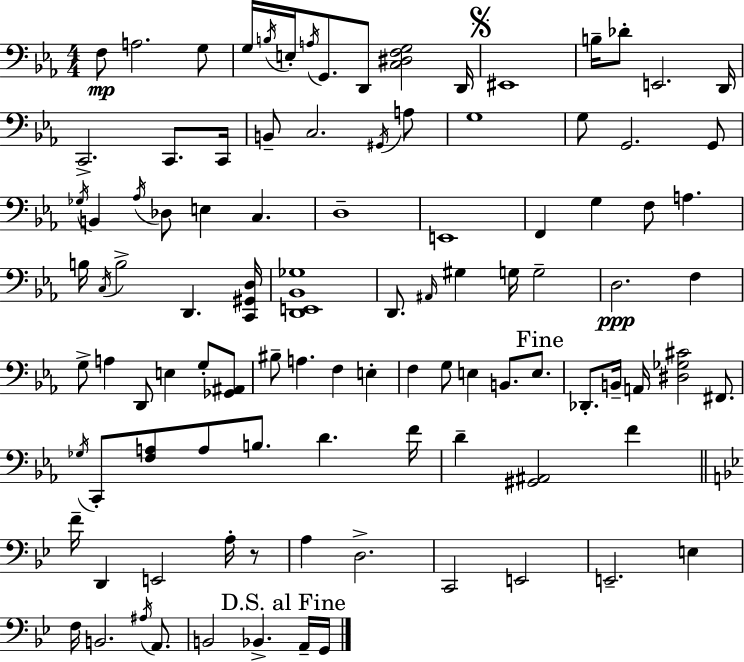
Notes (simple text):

F3/e A3/h. G3/e G3/s {B3/s} E3/s {A3/s} G2/e. D2/e [C3,D#3,F3,G3]/h D2/s E#2/w B3/s Db4/e E2/h. D2/s C2/h. C2/e. C2/s B2/e C3/h. {G#2/s} A3/e G3/w G3/e G2/h. G2/e {Gb3/s} B2/q {Ab3/s} Db3/e E3/q C3/q. D3/w E2/w F2/q G3/q F3/e A3/q. B3/s {C3/s} B3/h D2/q. [C2,G#2,D3]/s [D2,E2,Bb2,Gb3]/w D2/e. {A#2/s} G#3/q G3/s G3/h D3/h. F3/q G3/e A3/q D2/e E3/q G3/e [Gb2,A#2]/e B#3/e A3/q. F3/q E3/q F3/q G3/e E3/q B2/e. E3/e. Db2/e. B2/s A2/s [D#3,Gb3,C#4]/h F#2/e. {Gb3/s} C2/e [F3,A3]/e A3/e B3/e. D4/q. F4/s D4/q [G#2,A#2]/h F4/q F4/s D2/q E2/h A3/s R/e A3/q D3/h. C2/h E2/h E2/h. E3/q F3/s B2/h. {A#3/s} A2/e. B2/h Bb2/q. A2/s G2/s